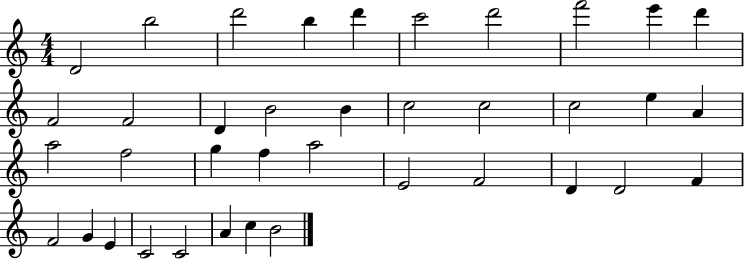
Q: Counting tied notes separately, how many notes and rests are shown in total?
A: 38